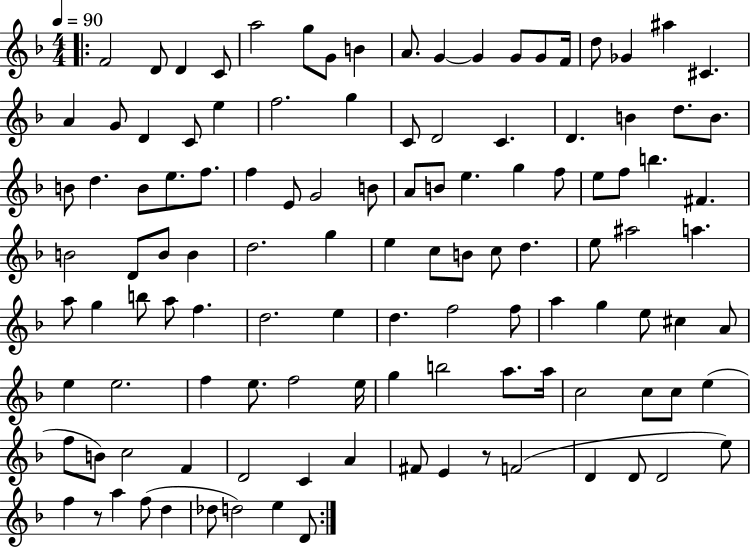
{
  \clef treble
  \numericTimeSignature
  \time 4/4
  \key f \major
  \tempo 4 = 90
  \repeat volta 2 { \bar ".|:" f'2 d'8 d'4 c'8 | a''2 g''8 g'8 b'4 | a'8. g'4~ g'4 g'8 g'8 f'16 | d''8 ges'4 ais''4 cis'4. | \break a'4 g'8 d'4 c'8 e''4 | f''2. g''4 | c'8 d'2 c'4. | d'4. b'4 d''8. b'8. | \break b'8 d''4. b'8 e''8. f''8. | f''4 e'8 g'2 b'8 | a'8 b'8 e''4. g''4 f''8 | e''8 f''8 b''4. fis'4. | \break b'2 d'8 b'8 b'4 | d''2. g''4 | e''4 c''8 b'8 c''8 d''4. | e''8 ais''2 a''4. | \break a''8 g''4 b''8 a''8 f''4. | d''2. e''4 | d''4. f''2 f''8 | a''4 g''4 e''8 cis''4 a'8 | \break e''4 e''2. | f''4 e''8. f''2 e''16 | g''4 b''2 a''8. a''16 | c''2 c''8 c''8 e''4( | \break f''8 b'8) c''2 f'4 | d'2 c'4 a'4 | fis'8 e'4 r8 f'2( | d'4 d'8 d'2 e''8) | \break f''4 r8 a''4 f''8( d''4 | des''8 d''2) e''4 d'8 | }
}